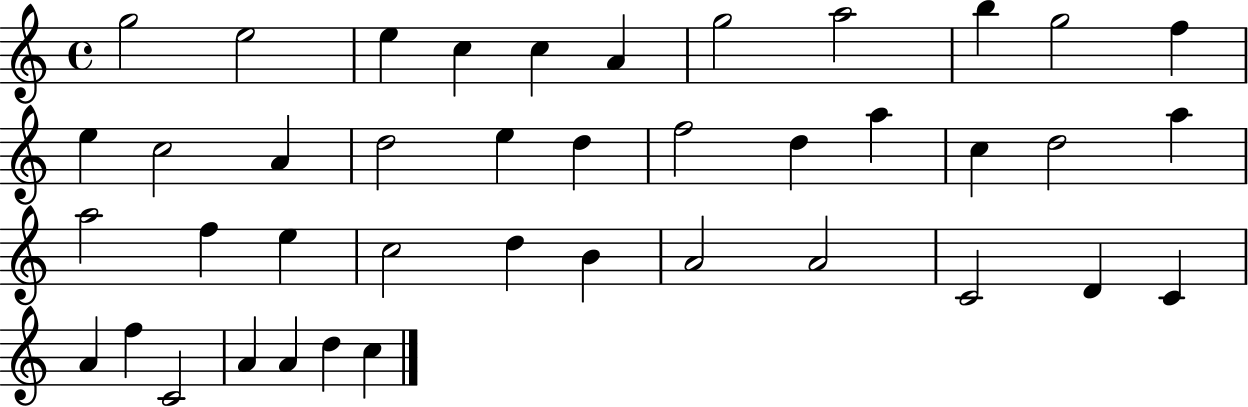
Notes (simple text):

G5/h E5/h E5/q C5/q C5/q A4/q G5/h A5/h B5/q G5/h F5/q E5/q C5/h A4/q D5/h E5/q D5/q F5/h D5/q A5/q C5/q D5/h A5/q A5/h F5/q E5/q C5/h D5/q B4/q A4/h A4/h C4/h D4/q C4/q A4/q F5/q C4/h A4/q A4/q D5/q C5/q